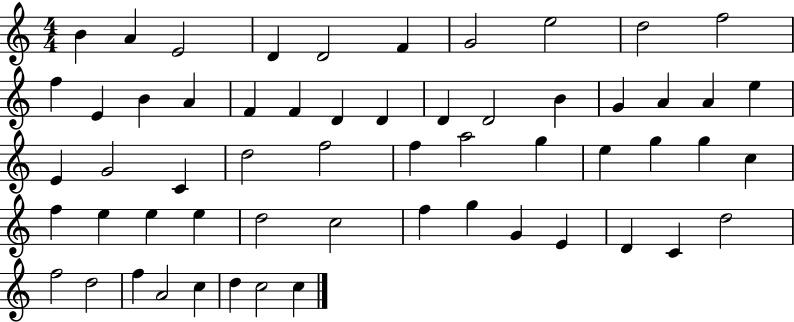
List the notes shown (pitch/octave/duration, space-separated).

B4/q A4/q E4/h D4/q D4/h F4/q G4/h E5/h D5/h F5/h F5/q E4/q B4/q A4/q F4/q F4/q D4/q D4/q D4/q D4/h B4/q G4/q A4/q A4/q E5/q E4/q G4/h C4/q D5/h F5/h F5/q A5/h G5/q E5/q G5/q G5/q C5/q F5/q E5/q E5/q E5/q D5/h C5/h F5/q G5/q G4/q E4/q D4/q C4/q D5/h F5/h D5/h F5/q A4/h C5/q D5/q C5/h C5/q